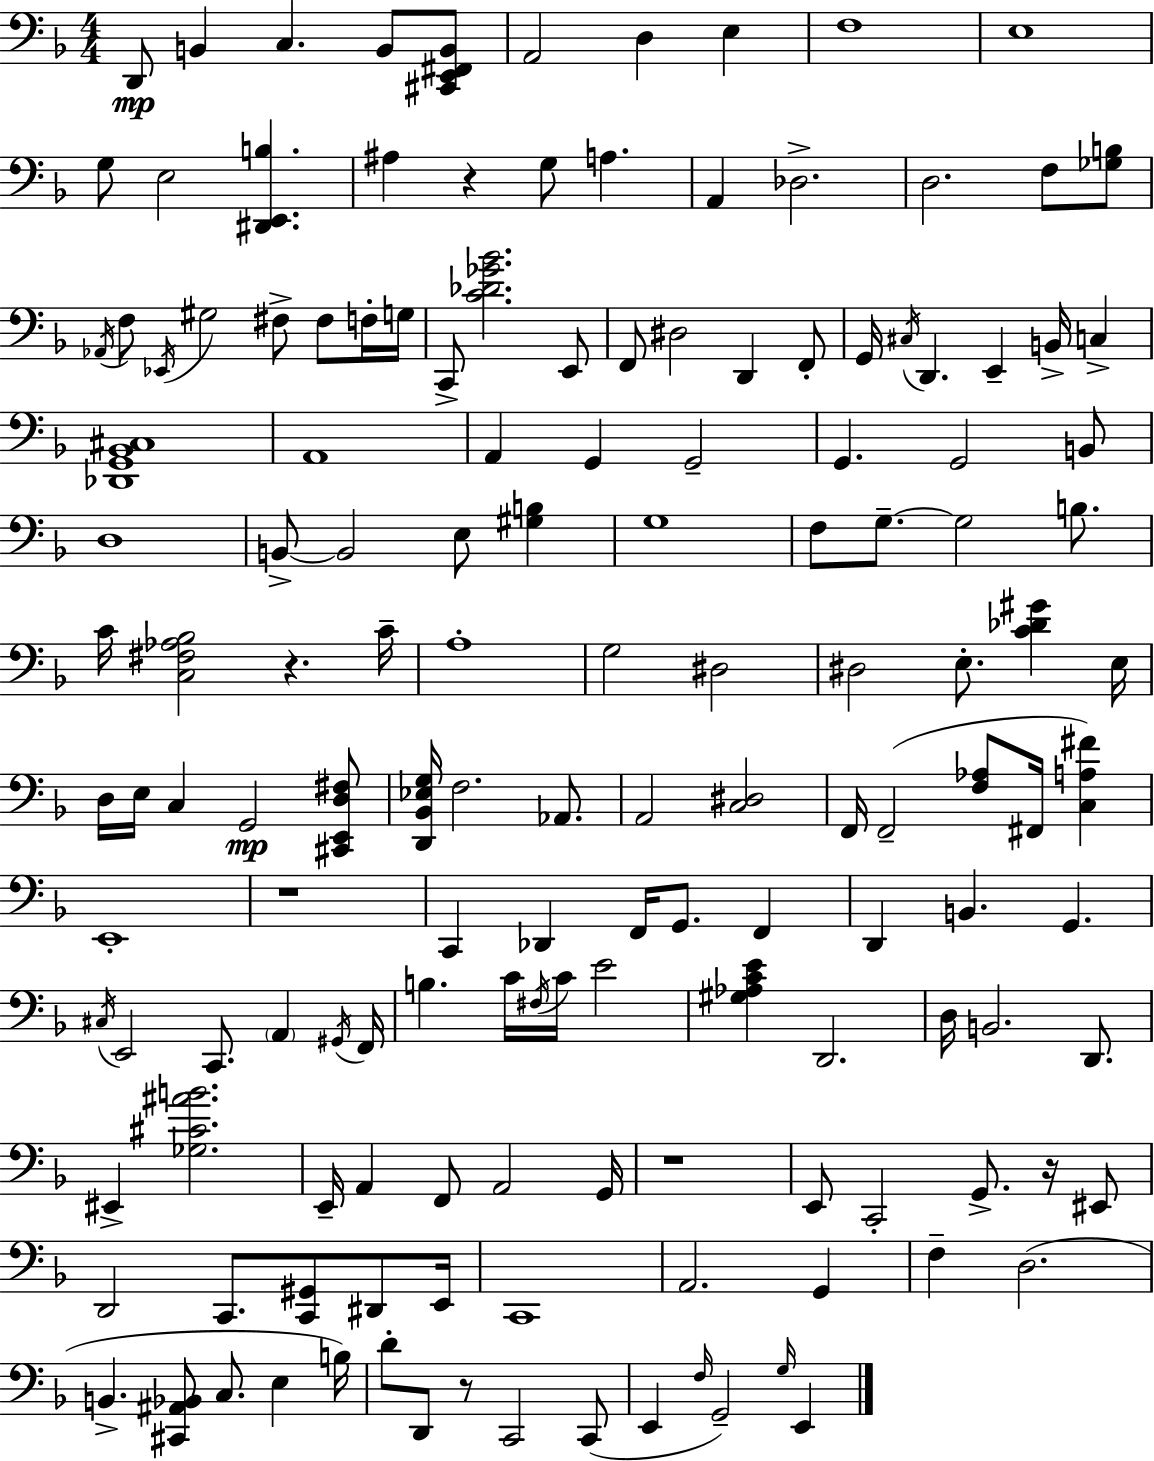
{
  \clef bass
  \numericTimeSignature
  \time 4/4
  \key d \minor
  d,8\mp b,4 c4. b,8 <cis, e, fis, b,>8 | a,2 d4 e4 | f1 | e1 | \break g8 e2 <dis, e, b>4. | ais4 r4 g8 a4. | a,4 des2.-> | d2. f8 <ges b>8 | \break \acciaccatura { aes,16 } f8 \acciaccatura { ees,16 } gis2 fis8-> fis8 f16-. g16 | c,8-> <c' des' ges' bes'>2. e,8 | f,8 dis2 d,4 f,8-. | g,16 \acciaccatura { cis16 } d,4. e,4-- b,16-> c4-> | \break <des, g, bes, cis>1 | a,1 | a,4 g,4 g,2-- | g,4. g,2 b,8 | \break d1 | b,8->~ b,2 e8 <gis b>4 | g1 | f8 g8.--~ g2 b8. | \break c'16 <c fis aes bes>2 r4. c'16-- | a1-. | g2 dis2 | dis2 e8.-. <c' des' gis'>4 e16 | \break d16 e16 c4 g,2\mp <cis, e, d fis>8 | <d, bes, ees g>16 f2. aes,8. | a,2 <c dis>2 | f,16 f,2--( <f aes>8 fis,16 <c a fis'>4) | \break e,1-. | r1 | c,4 des,4 f,16 g,8. f,4 | d,4 b,4. g,4. | \break \acciaccatura { cis16 } e,2 c,8. \parenthesize a,4 \acciaccatura { gis,16 } f,16 | b4. c'16 \acciaccatura { fis16 } c'16 e'2 | <gis aes c' e'>4 d,2. | d16 b,2. d,8. | \break eis,4-> <ges cis' ais' b'>2. | e,16-- a,4 f,8 a,2 g,16 | r1 | e,8 c,2-. g,8.-> r16 eis,8 | \break d,2 c,8. <c, gis,>8 dis,8 e,16 | c,1 | a,2. g,4 | f4-- d2.( | \break b,4.-> <cis, ais, bes,>8 c8. e4 b16) | d'8-. d,8 r8 c,2 c,8( | e,4 \grace { f16 }) g,2-- \grace { g16 } e,4 | \bar "|."
}